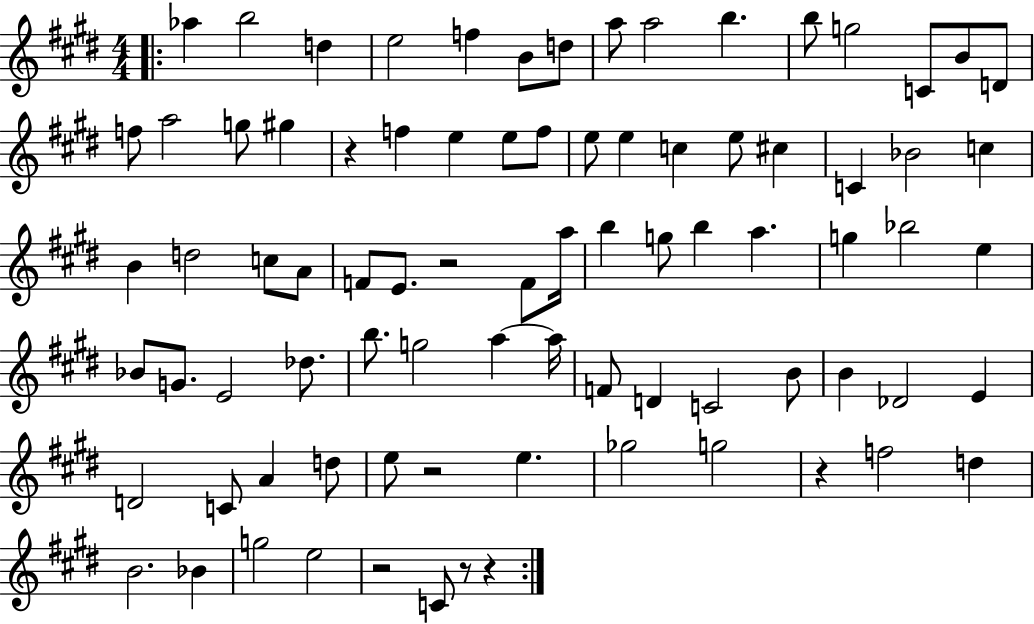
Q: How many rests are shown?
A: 7